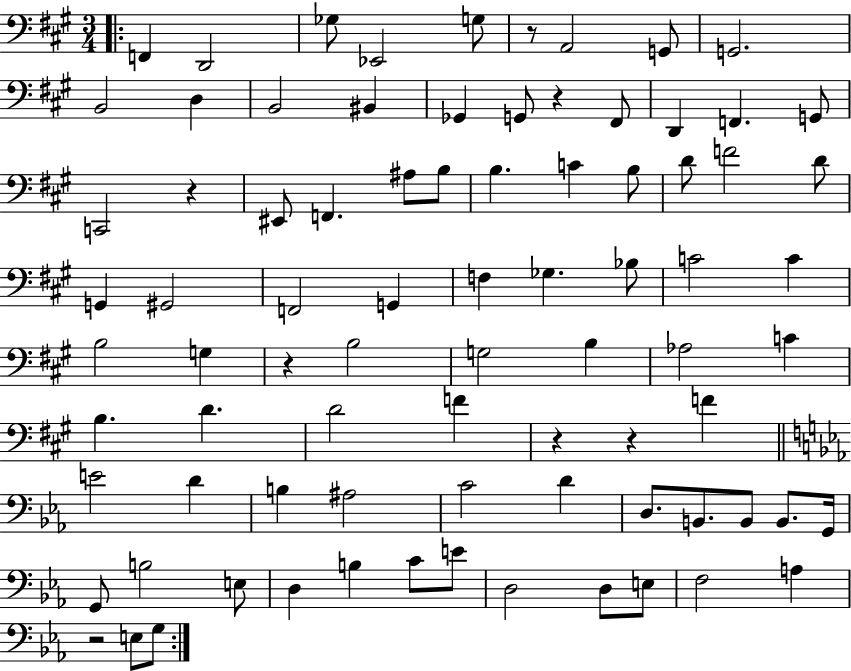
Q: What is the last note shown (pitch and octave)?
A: G3